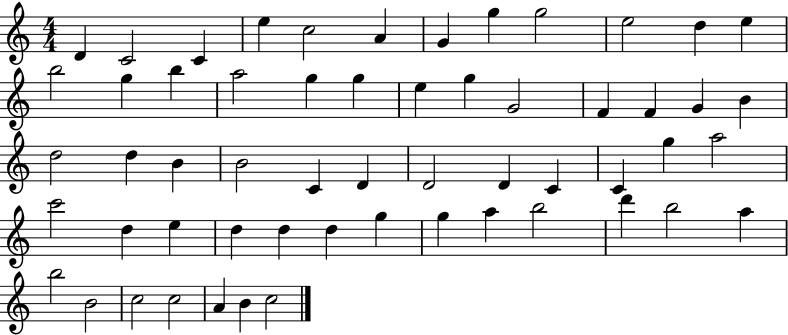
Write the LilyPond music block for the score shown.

{
  \clef treble
  \numericTimeSignature
  \time 4/4
  \key c \major
  d'4 c'2 c'4 | e''4 c''2 a'4 | g'4 g''4 g''2 | e''2 d''4 e''4 | \break b''2 g''4 b''4 | a''2 g''4 g''4 | e''4 g''4 g'2 | f'4 f'4 g'4 b'4 | \break d''2 d''4 b'4 | b'2 c'4 d'4 | d'2 d'4 c'4 | c'4 g''4 a''2 | \break c'''2 d''4 e''4 | d''4 d''4 d''4 g''4 | g''4 a''4 b''2 | d'''4 b''2 a''4 | \break b''2 b'2 | c''2 c''2 | a'4 b'4 c''2 | \bar "|."
}